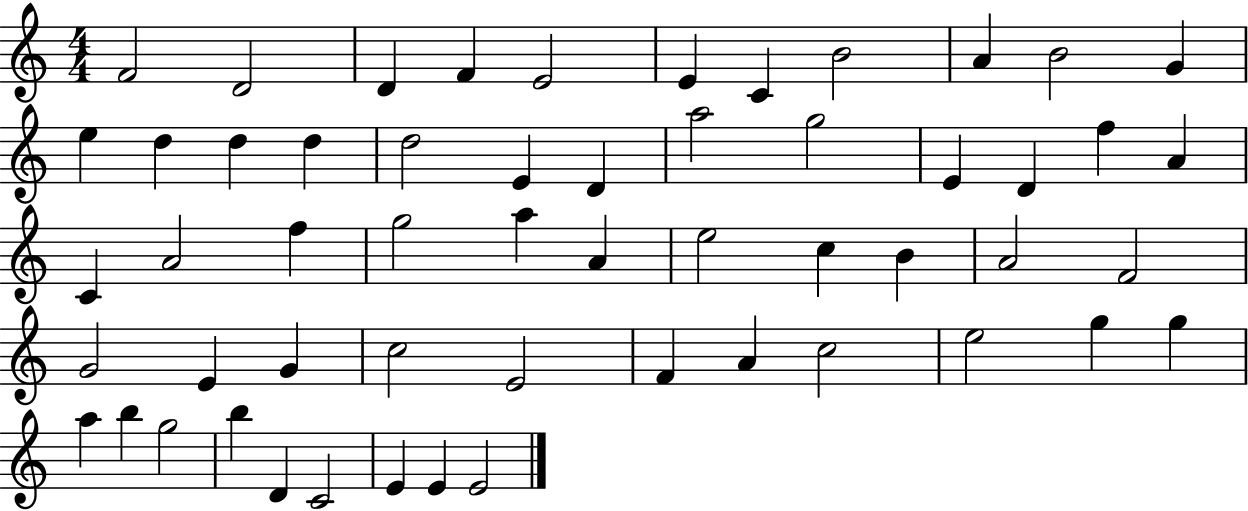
F4/h D4/h D4/q F4/q E4/h E4/q C4/q B4/h A4/q B4/h G4/q E5/q D5/q D5/q D5/q D5/h E4/q D4/q A5/h G5/h E4/q D4/q F5/q A4/q C4/q A4/h F5/q G5/h A5/q A4/q E5/h C5/q B4/q A4/h F4/h G4/h E4/q G4/q C5/h E4/h F4/q A4/q C5/h E5/h G5/q G5/q A5/q B5/q G5/h B5/q D4/q C4/h E4/q E4/q E4/h